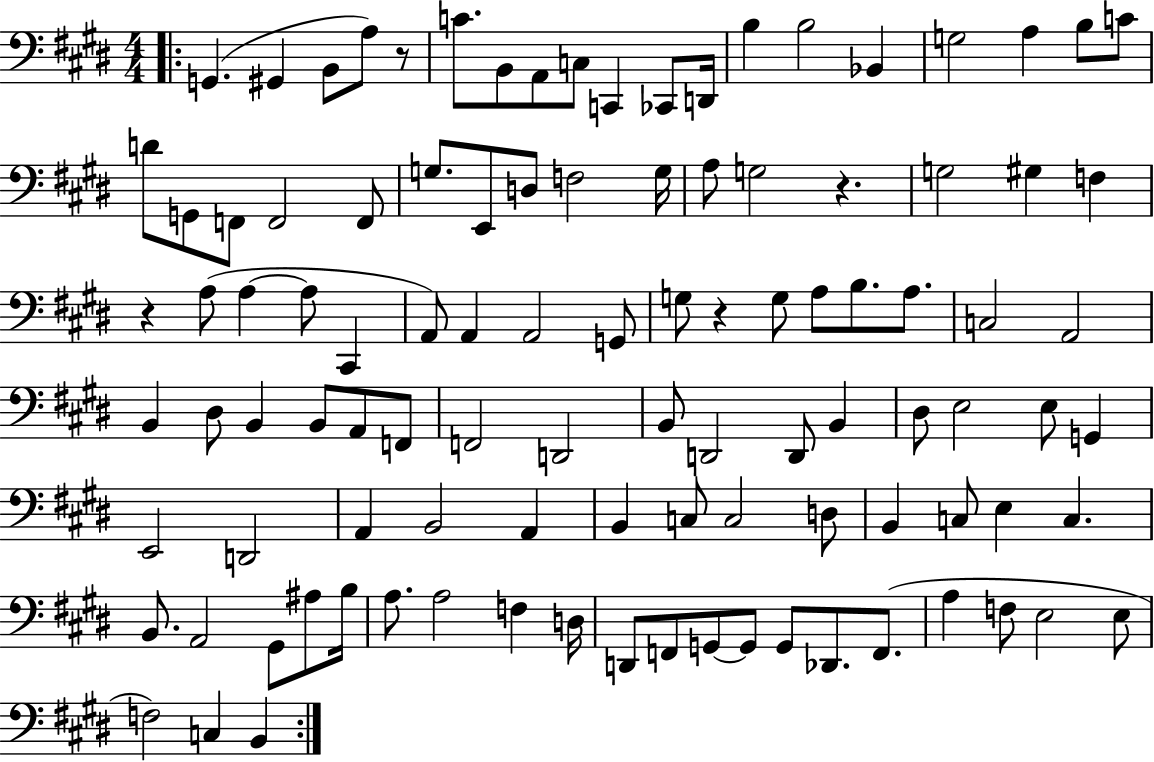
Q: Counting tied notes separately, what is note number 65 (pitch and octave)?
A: E2